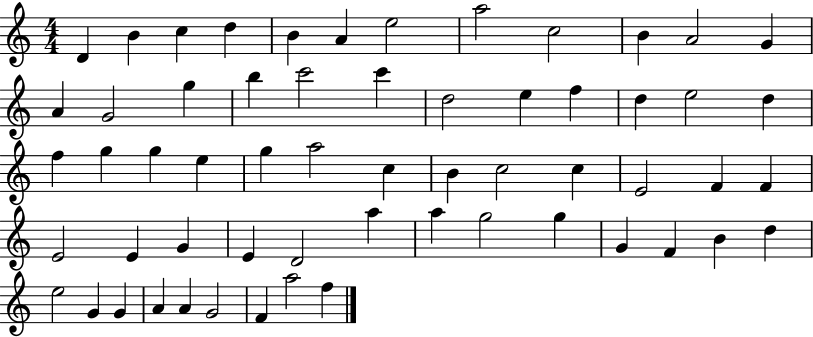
{
  \clef treble
  \numericTimeSignature
  \time 4/4
  \key c \major
  d'4 b'4 c''4 d''4 | b'4 a'4 e''2 | a''2 c''2 | b'4 a'2 g'4 | \break a'4 g'2 g''4 | b''4 c'''2 c'''4 | d''2 e''4 f''4 | d''4 e''2 d''4 | \break f''4 g''4 g''4 e''4 | g''4 a''2 c''4 | b'4 c''2 c''4 | e'2 f'4 f'4 | \break e'2 e'4 g'4 | e'4 d'2 a''4 | a''4 g''2 g''4 | g'4 f'4 b'4 d''4 | \break e''2 g'4 g'4 | a'4 a'4 g'2 | f'4 a''2 f''4 | \bar "|."
}